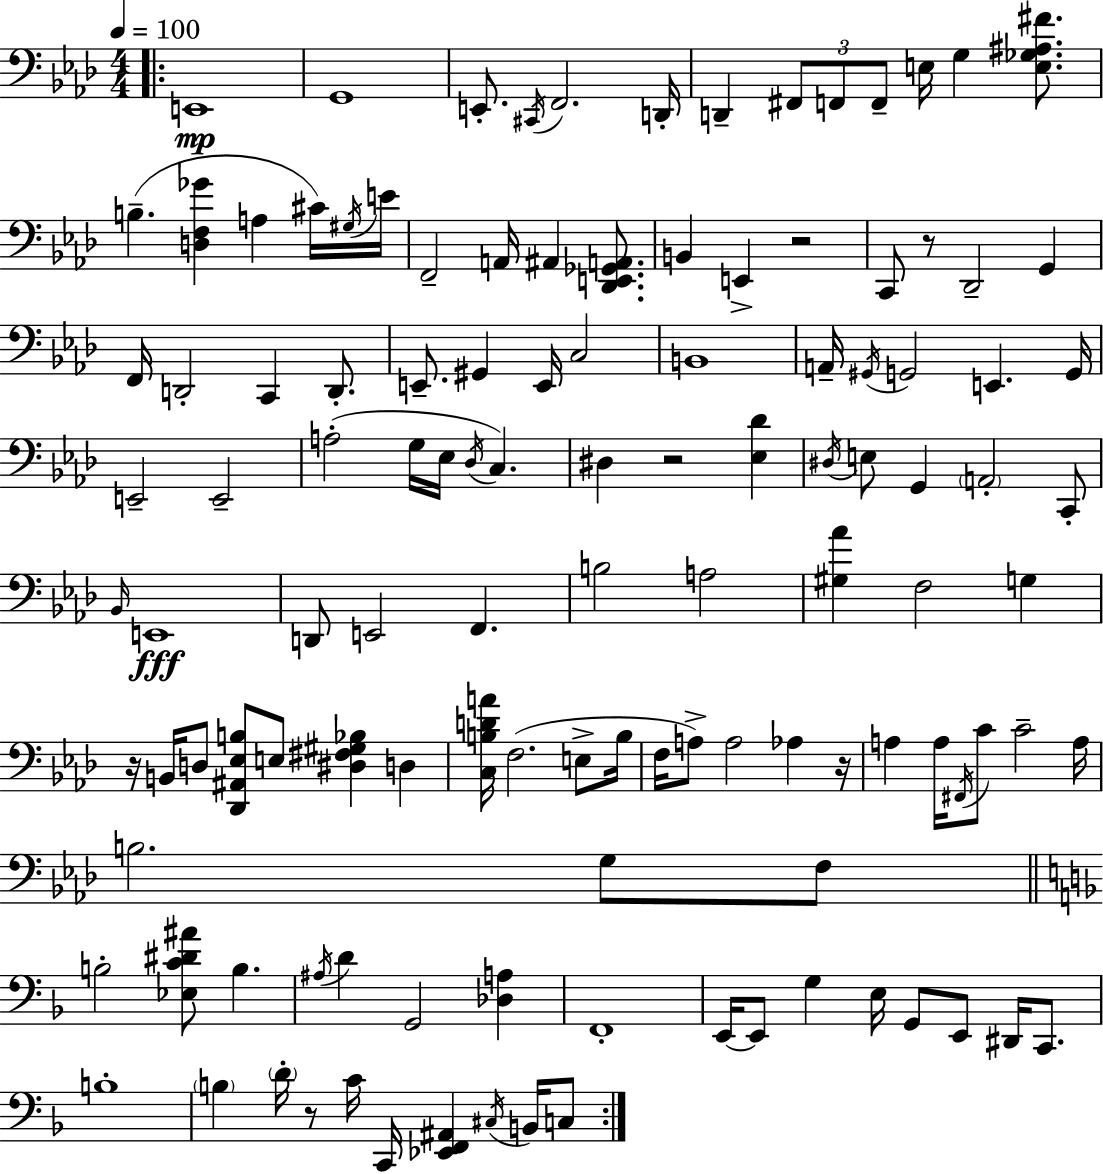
{
  \clef bass
  \numericTimeSignature
  \time 4/4
  \key aes \major
  \tempo 4 = 100
  \repeat volta 2 { \bar ".|:" e,1\mp | g,1 | e,8.-. \acciaccatura { cis,16 } f,2. d,16-. | d,4-- \tuplet 3/2 { fis,8 f,8 f,8-- } e16 g4 <e ges ais fis'>8. | \break b4.--( <d f ges'>4 a4 cis'16) \acciaccatura { gis16 } e'16 | f,2-- a,16 ais,4 <des, e, ges, a,>8. | b,4 e,4-> r2 | c,8 r8 des,2-- g,4 | \break f,16 d,2-. c,4 d,8.-. | e,8.-- gis,4 e,16 c2 | b,1 | a,16-- \acciaccatura { gis,16 } g,2 e,4. g,16 | \break e,2-- e,2-- | a2-.( g16 ees16 \acciaccatura { des16 } c4.) | dis4 r2 <ees des'>4 | \acciaccatura { dis16 } e8 g,4 \parenthesize a,2-. c,8-. | \break \grace { bes,16 } e,1\fff | d,8 e,2 f,4. | b2 a2 | <gis aes'>4 f2 g4 | \break r16 b,16 d8 <des, ais, ees b>8 e8 <dis fis gis bes>4 d4 | <c b d' a'>16 f2.( e8-> b16 | f16 a8->) a2 aes4 r16 | a4 a16 \acciaccatura { fis,16 } c'8 c'2-- a16 | \break b2. g8 f8 | \bar "||" \break \key f \major b2-. <ees c' dis' ais'>8 b4. | \acciaccatura { ais16 } d'4 g,2 <des a>4 | f,1-. | e,16~ e,8 g4 e16 g,8 e,8 dis,16 c,8. | \break b1-. | \parenthesize b4 \parenthesize d'16-. r8 c'16 c,16 <ees, f, ais,>4 \acciaccatura { cis16 } b,16 c8 | }
}